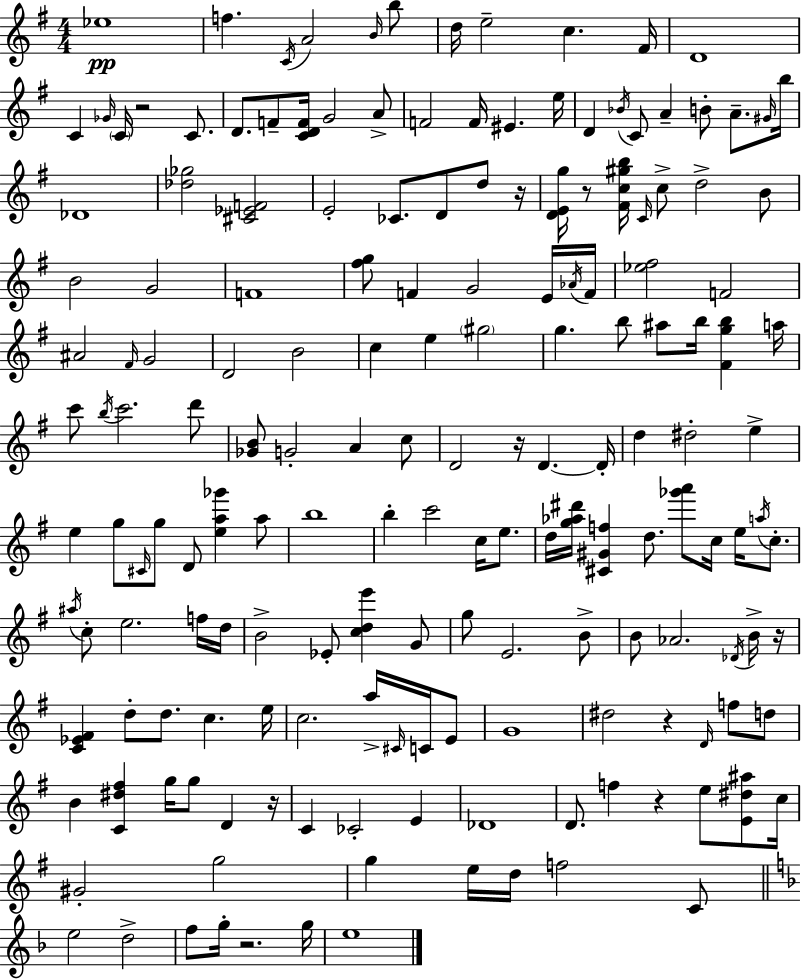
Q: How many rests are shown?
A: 9